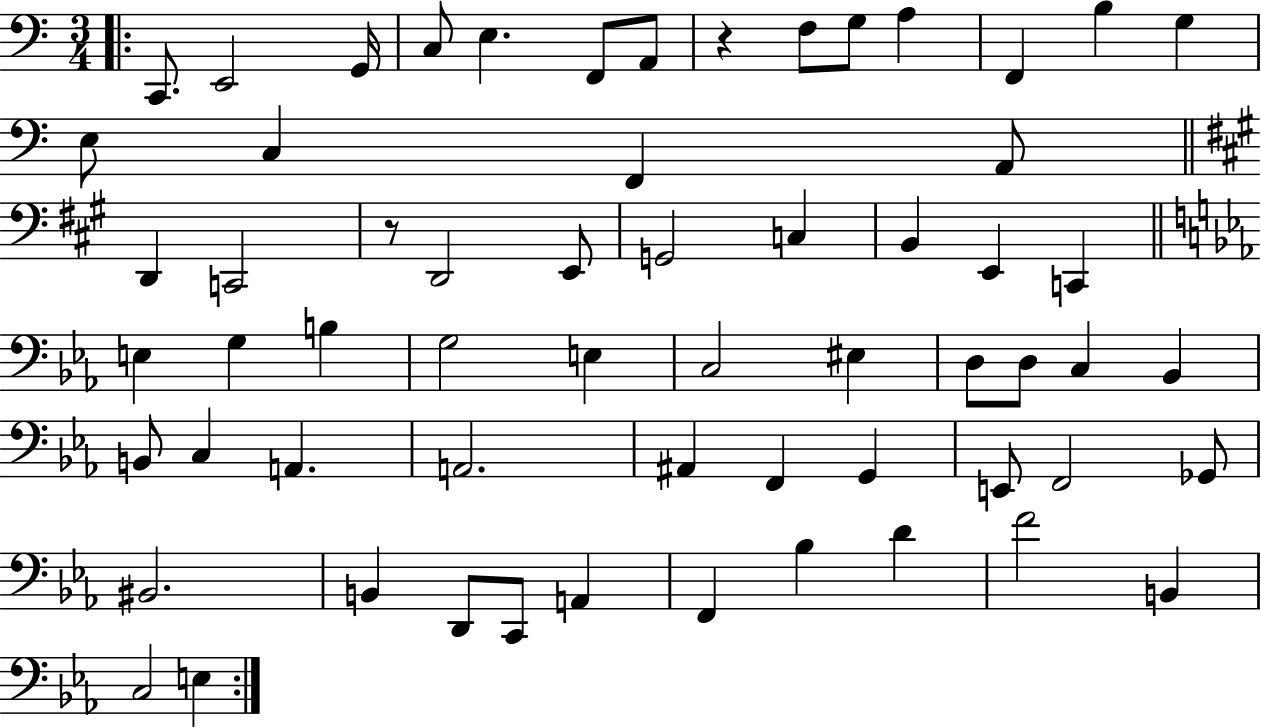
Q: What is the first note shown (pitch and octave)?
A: C2